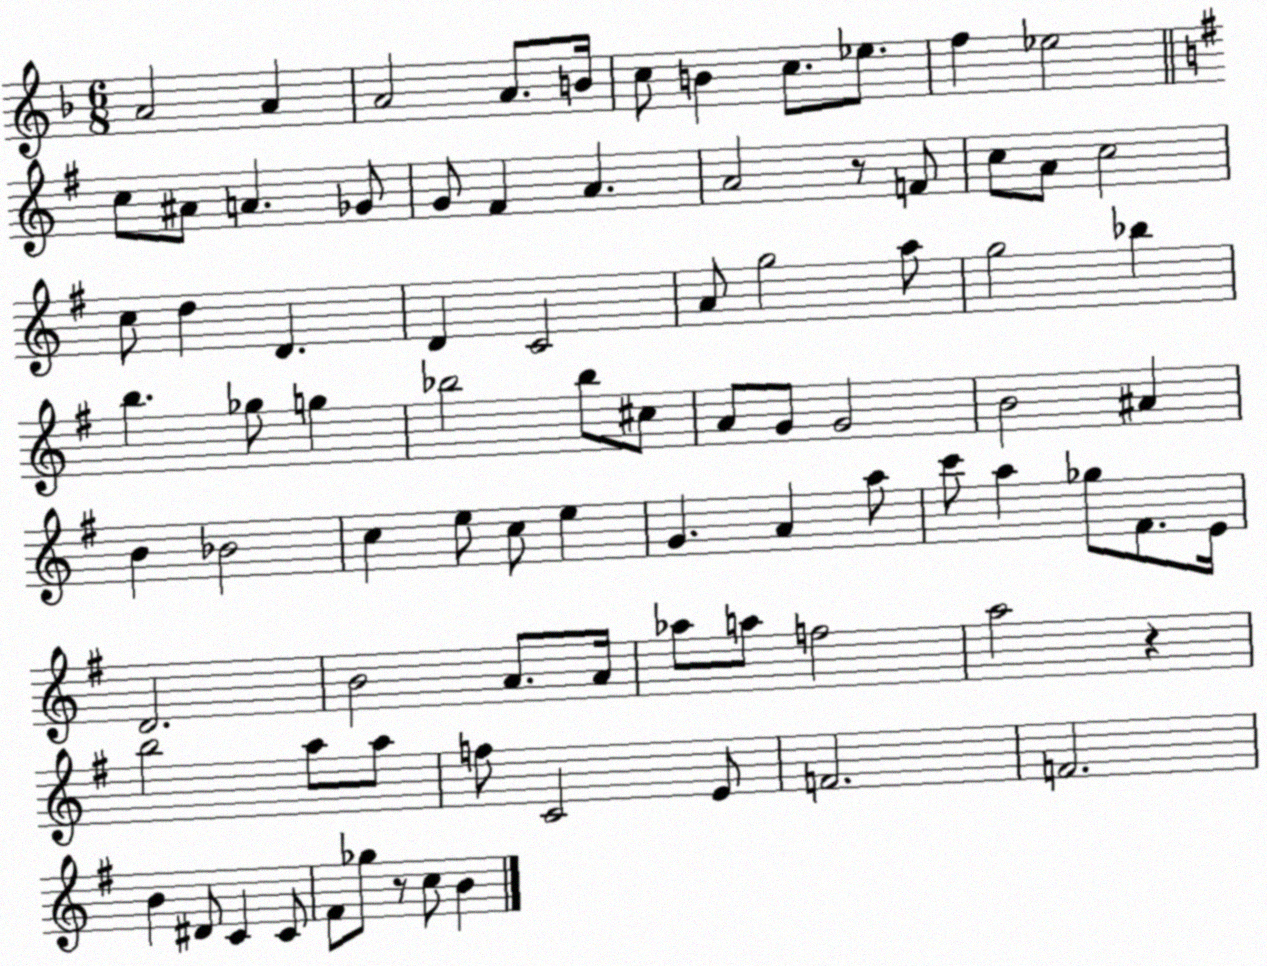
X:1
T:
M:6/8
L:1/8
K:F
A4 A2 | A4 A3/2 =B/2 | c =B2 c3/2 _e3/2 | f2 _e4 ||
K:G
c ^A =A3 _G | G F2 A3 | A4 z =F | c A c4 |
c d2 D3 | D2 C4 | A g4 a | g4 _b2 |
b3 _g =g2 | _b4 _b ^c | A G G4 | B4 ^A2 |
B2 _B4 | c2 e c e2 | G3 A2 a | c' a2 _g F3/2 E/2 |
D6 | B4 A3/2 A/2 | _a =a =f4 | a4 z2 |
b4 a a | =f C4 E | =F6 | =F6 |
B2 ^D C2 C | F _g z c B2 |]